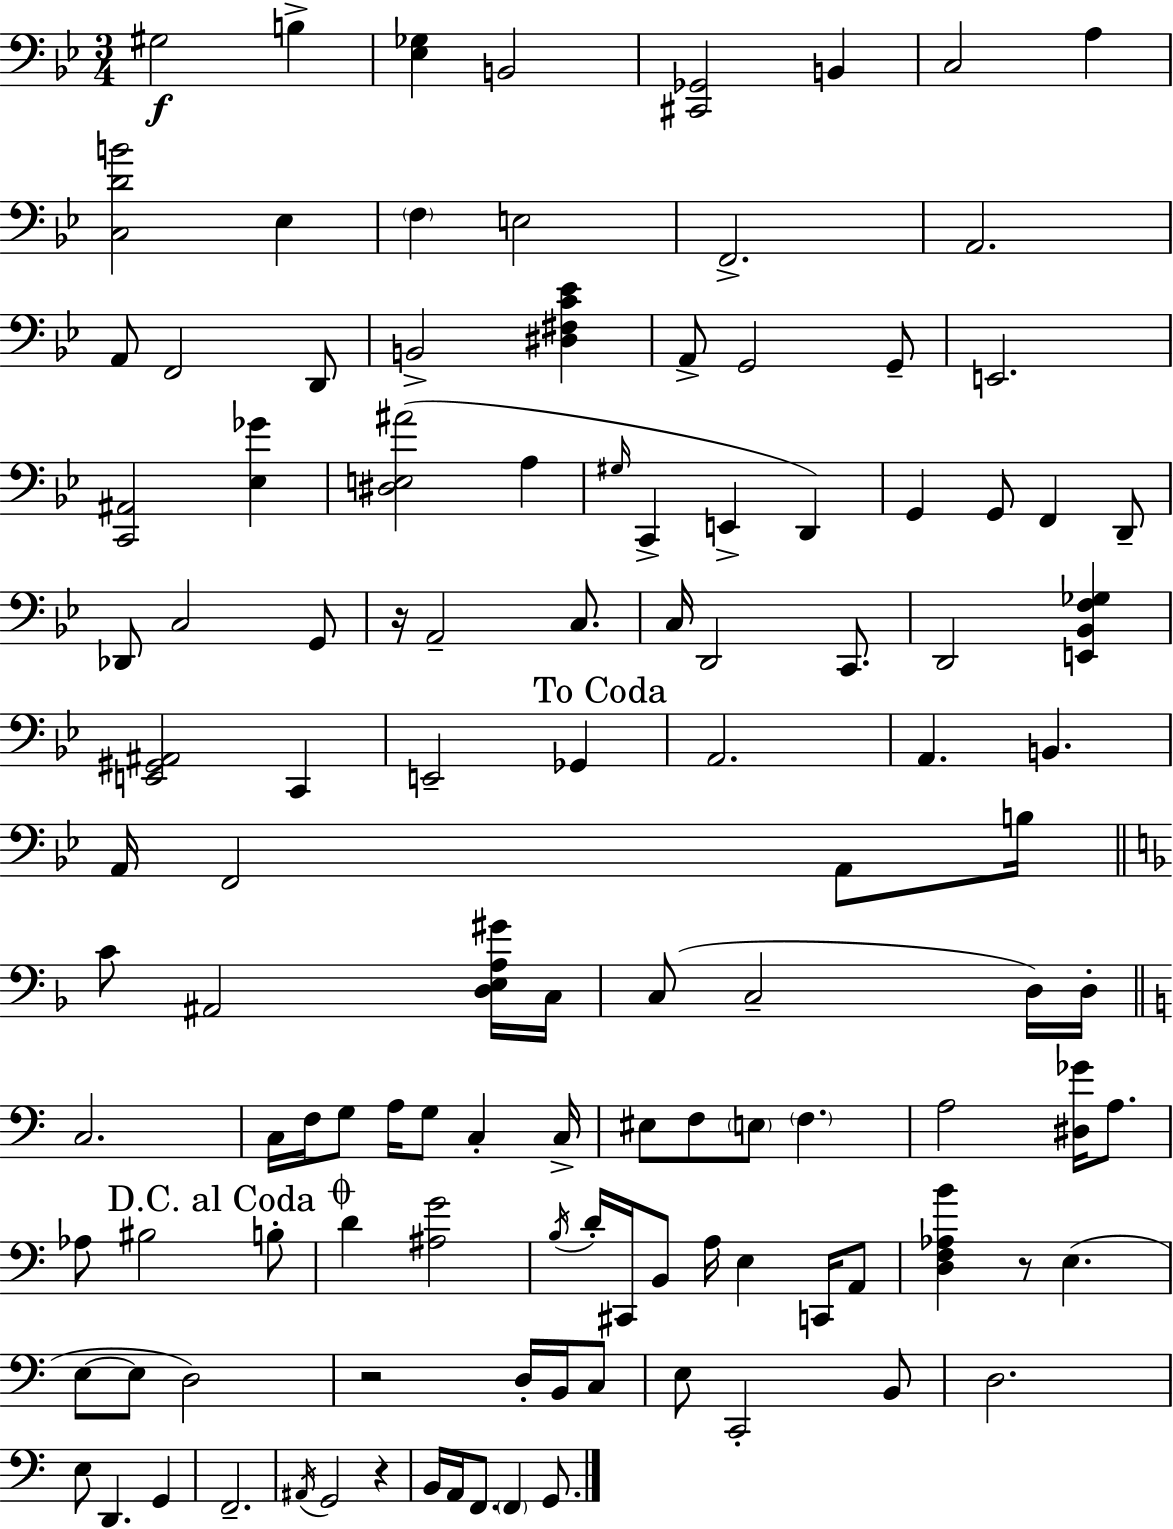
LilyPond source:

{
  \clef bass
  \numericTimeSignature
  \time 3/4
  \key g \minor
  gis2\f b4-> | <ees ges>4 b,2 | <cis, ges,>2 b,4 | c2 a4 | \break <c d' b'>2 ees4 | \parenthesize f4 e2 | f,2.-> | a,2. | \break a,8 f,2 d,8 | b,2-> <dis fis c' ees'>4 | a,8-> g,2 g,8-- | e,2. | \break <c, ais,>2 <ees ges'>4 | <dis e ais'>2( a4 | \grace { gis16 } c,4-> e,4-> d,4) | g,4 g,8 f,4 d,8-- | \break des,8 c2 g,8 | r16 a,2-- c8. | c16 d,2 c,8. | d,2 <e, bes, f ges>4 | \break <e, gis, ais,>2 c,4 | e,2-- ges,4 | \once \override Score.RehearsalMark.break-visibility = #begin-of-line-invisible \once \override Score.RehearsalMark.self-alignment-X = #RIGHT \mark "To Coda" a,2. | a,4. b,4. | \break a,16 f,2 a,8 b16 | \bar "||" \break \key f \major c'8 ais,2 <d e a gis'>16 c16 | c8( c2-- d16) d16-. | \bar "||" \break \key c \major c2. | c16 f16 g8 a16 g8 c4-. c16-> | eis8 f8 \parenthesize e8 \parenthesize f4. | a2 <dis ges'>16 a8. | \break aes8 bis2 b8-. | \once \override Score.RehearsalMark.break-visibility = #begin-of-line-invisible \once \override Score.RehearsalMark.self-alignment-X = #RIGHT \mark "D.C. al Coda" <>^\markup { \musicglyph "scripts.coda" } d'4 <ais g'>2 | \acciaccatura { b16 } d'16-. cis,16 b,8 a16 e4 c,16 a,8 | <d f aes b'>4 r8 e4.( | \break e8~ e8 d2) | r2 d16-. b,16 c8 | e8 c,2-. b,8 | d2. | \break e8 d,4. g,4 | f,2.-- | \acciaccatura { ais,16 } g,2 r4 | b,16 a,16 f,8. \parenthesize f,4 g,8. | \break \bar "|."
}